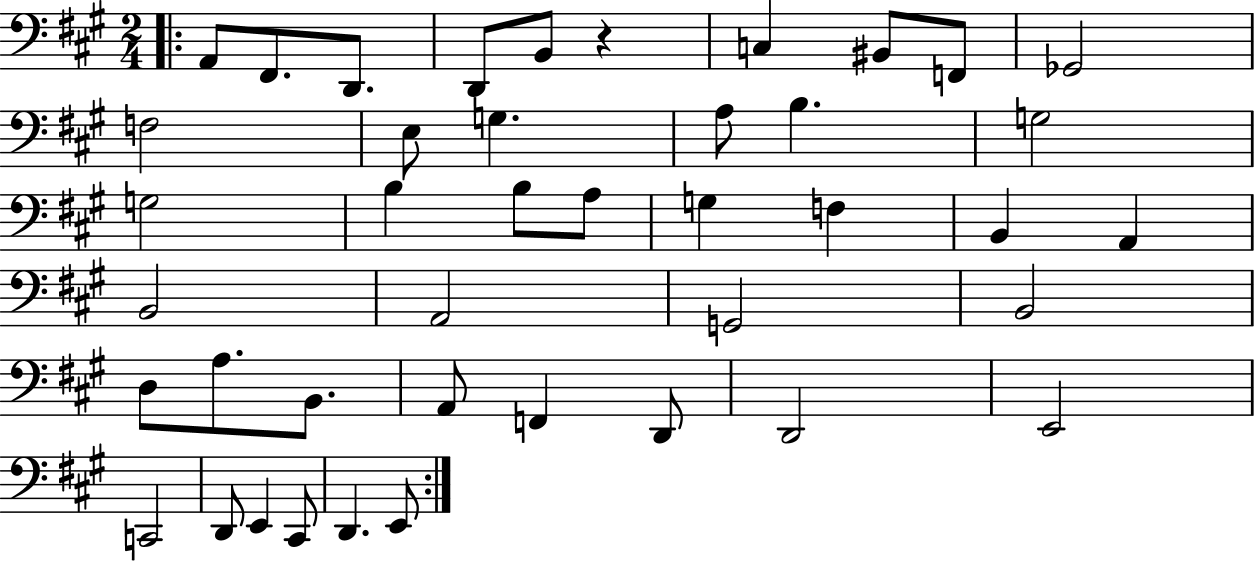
{
  \clef bass
  \numericTimeSignature
  \time 2/4
  \key a \major
  \repeat volta 2 { \bar ".|:" a,8 fis,8. d,8. | d,8 b,8 r4 | c4 bis,8 f,8 | ges,2 | \break f2 | e8 g4. | a8 b4. | g2 | \break g2 | b4 b8 a8 | g4 f4 | b,4 a,4 | \break b,2 | a,2 | g,2 | b,2 | \break d8 a8. b,8. | a,8 f,4 d,8 | d,2 | e,2 | \break c,2 | d,8 e,4 cis,8 | d,4. e,8 | }
}